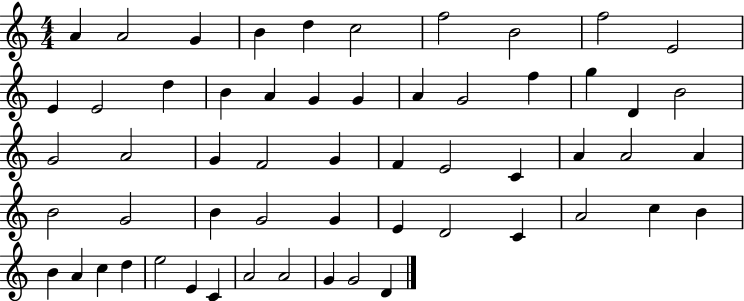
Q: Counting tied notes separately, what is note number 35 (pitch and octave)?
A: B4